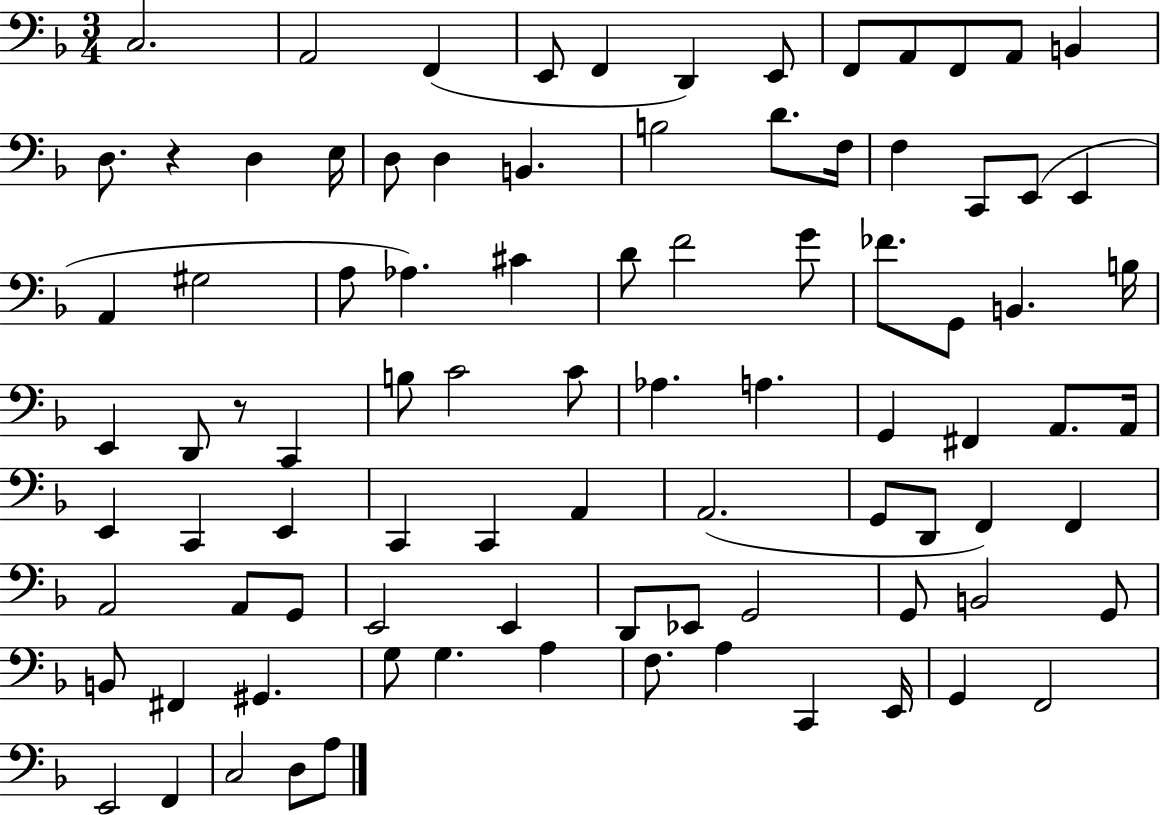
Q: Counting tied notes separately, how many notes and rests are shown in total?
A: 90